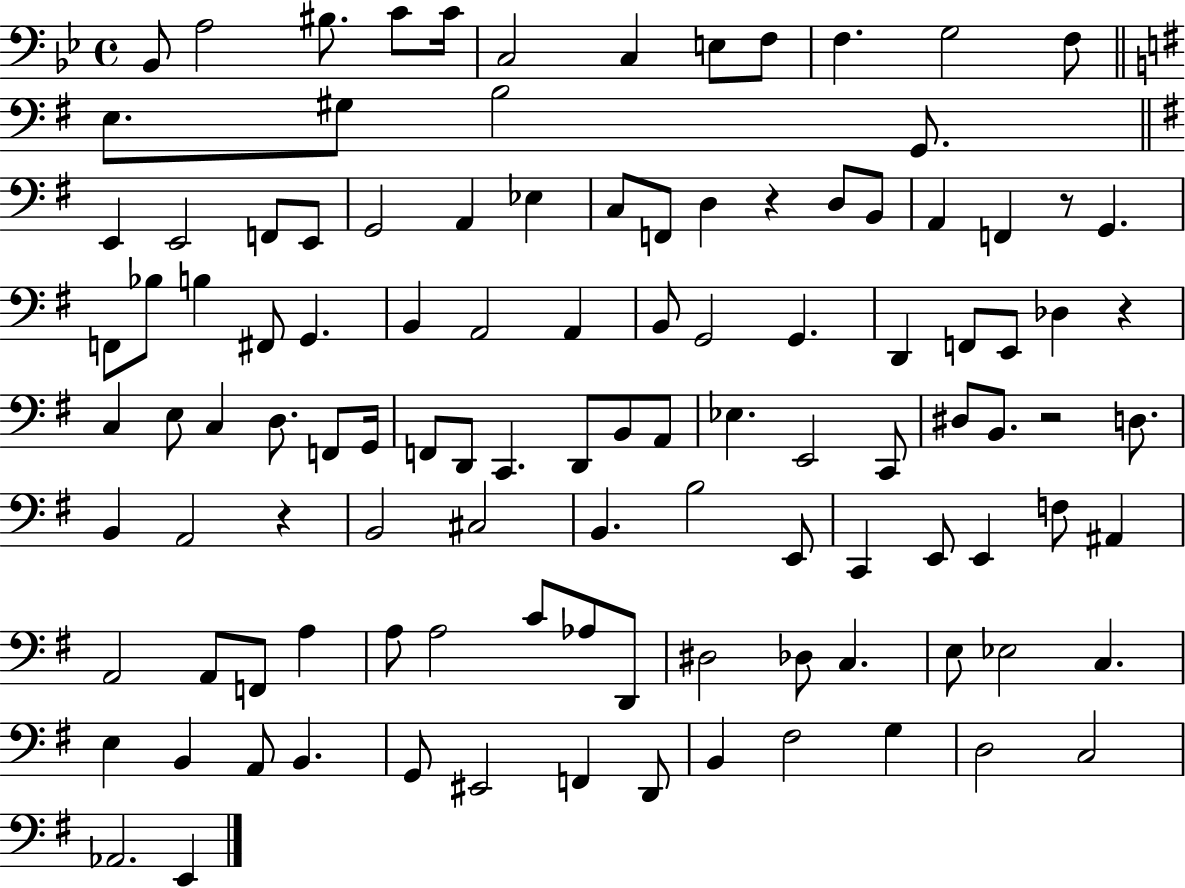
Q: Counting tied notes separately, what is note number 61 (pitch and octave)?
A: C2